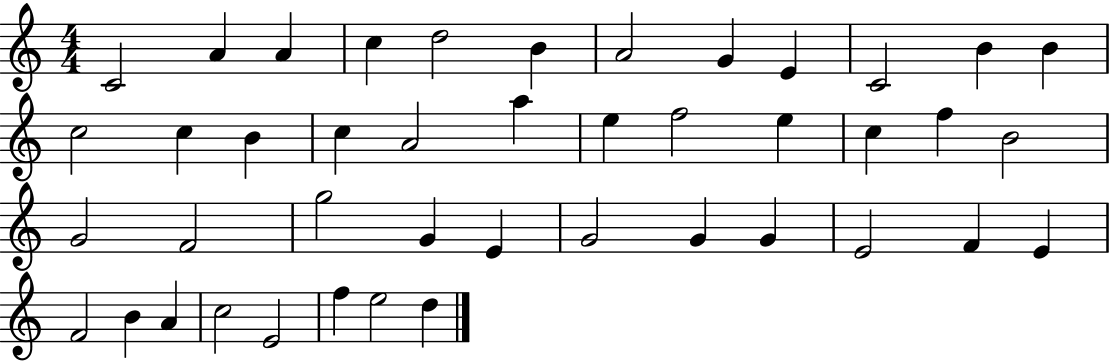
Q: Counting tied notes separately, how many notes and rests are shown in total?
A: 43